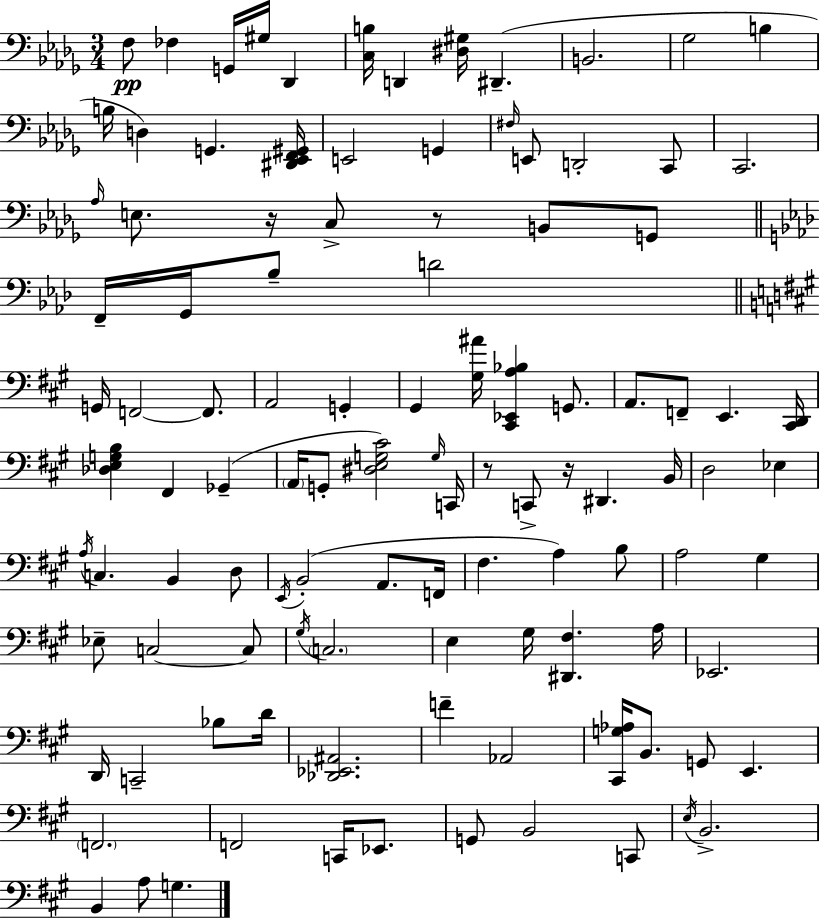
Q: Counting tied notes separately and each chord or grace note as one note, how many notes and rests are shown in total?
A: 108